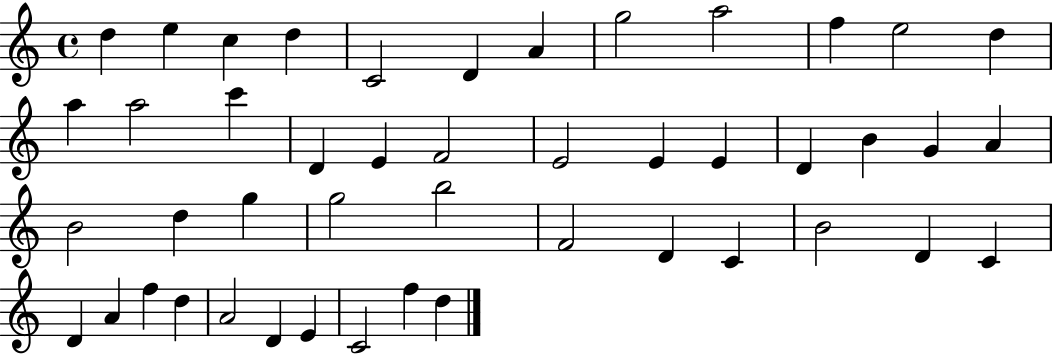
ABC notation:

X:1
T:
M:C
L:1/8
K:C
d2 e2 c2 d2 | C4 D2 A2 | g4 a4 | f2 e4 d2 |
a2 a4 c'2 | D2 E2 F4 | E4 E2 E2 | D2 B2 G2 A2 |
B4 d2 g2 | g4 b4 | F4 D2 C2 | B4 D2 C2 |
D2 A2 f2 d2 | A4 D2 E2 | C4 f2 d2 |]